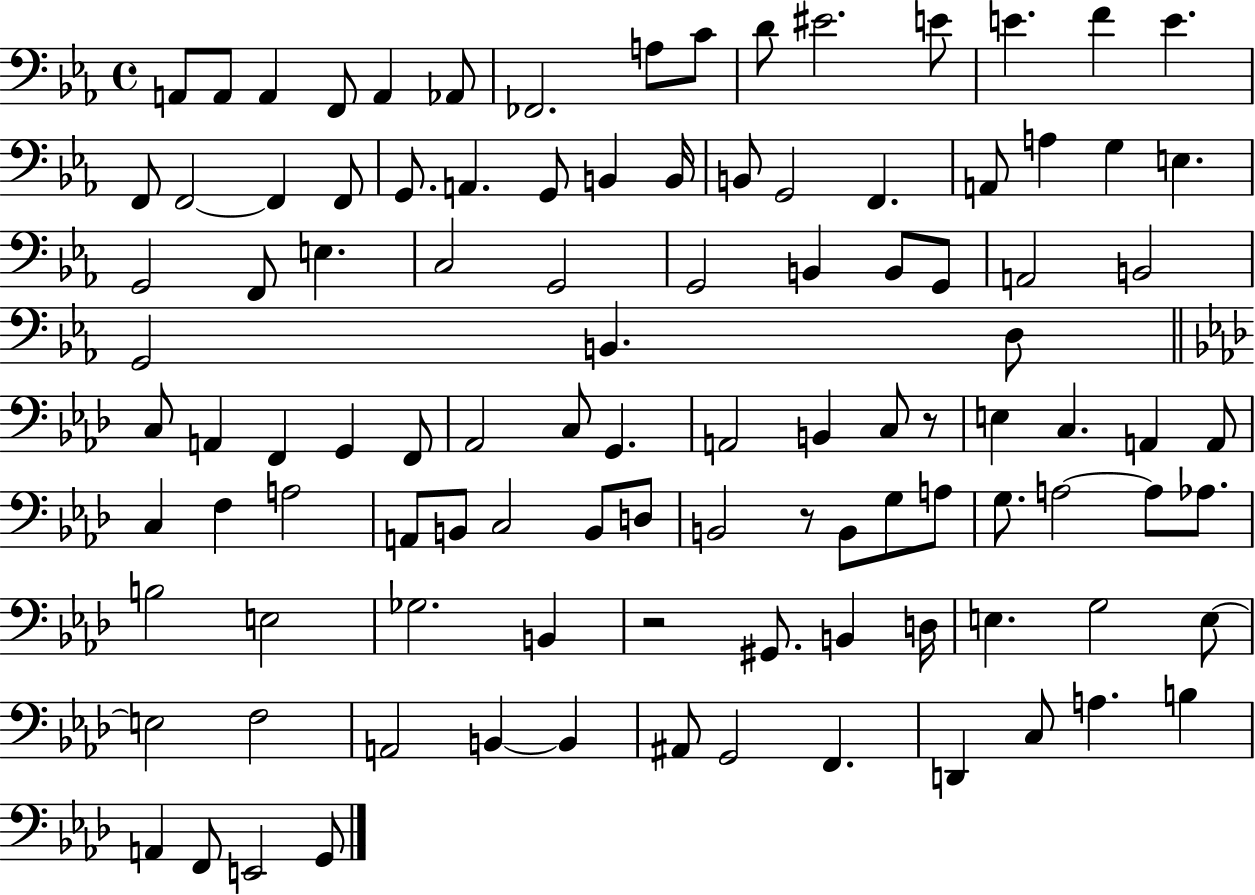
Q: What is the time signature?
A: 4/4